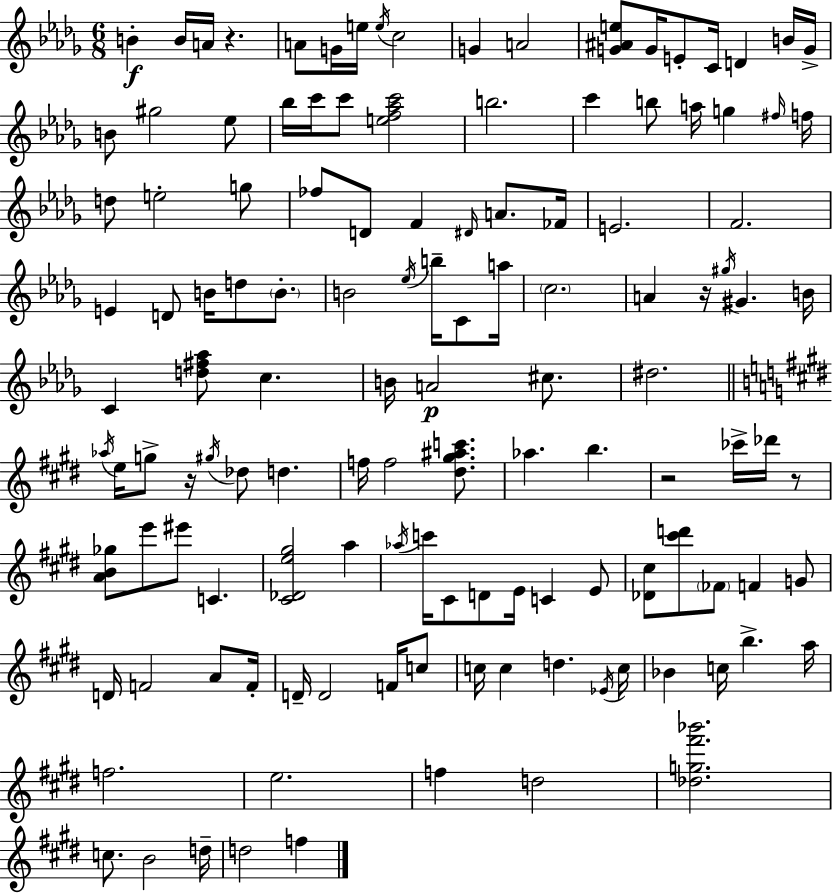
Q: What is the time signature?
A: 6/8